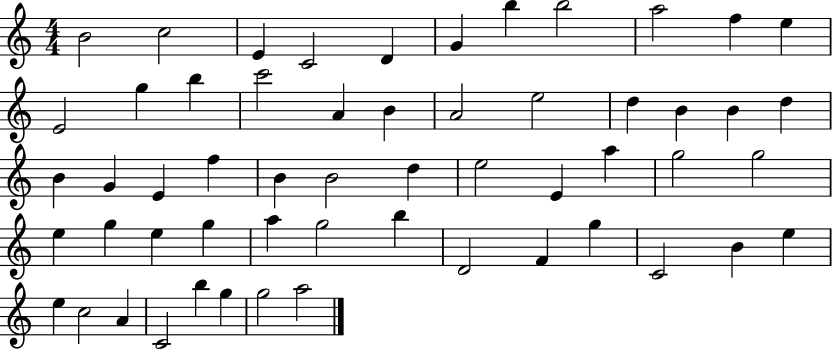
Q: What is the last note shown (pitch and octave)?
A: A5